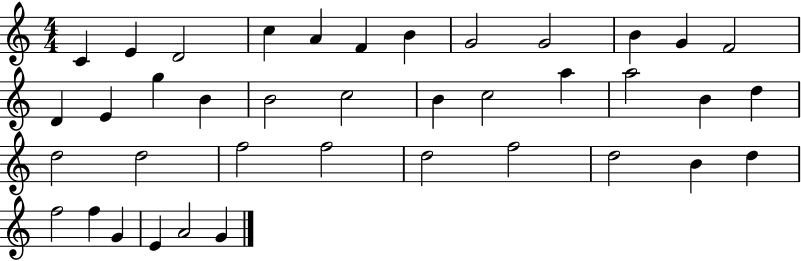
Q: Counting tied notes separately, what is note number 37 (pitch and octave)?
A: E4